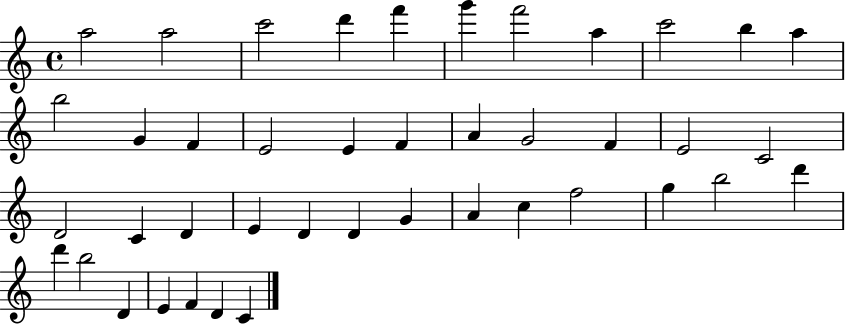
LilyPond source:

{
  \clef treble
  \time 4/4
  \defaultTimeSignature
  \key c \major
  a''2 a''2 | c'''2 d'''4 f'''4 | g'''4 f'''2 a''4 | c'''2 b''4 a''4 | \break b''2 g'4 f'4 | e'2 e'4 f'4 | a'4 g'2 f'4 | e'2 c'2 | \break d'2 c'4 d'4 | e'4 d'4 d'4 g'4 | a'4 c''4 f''2 | g''4 b''2 d'''4 | \break d'''4 b''2 d'4 | e'4 f'4 d'4 c'4 | \bar "|."
}